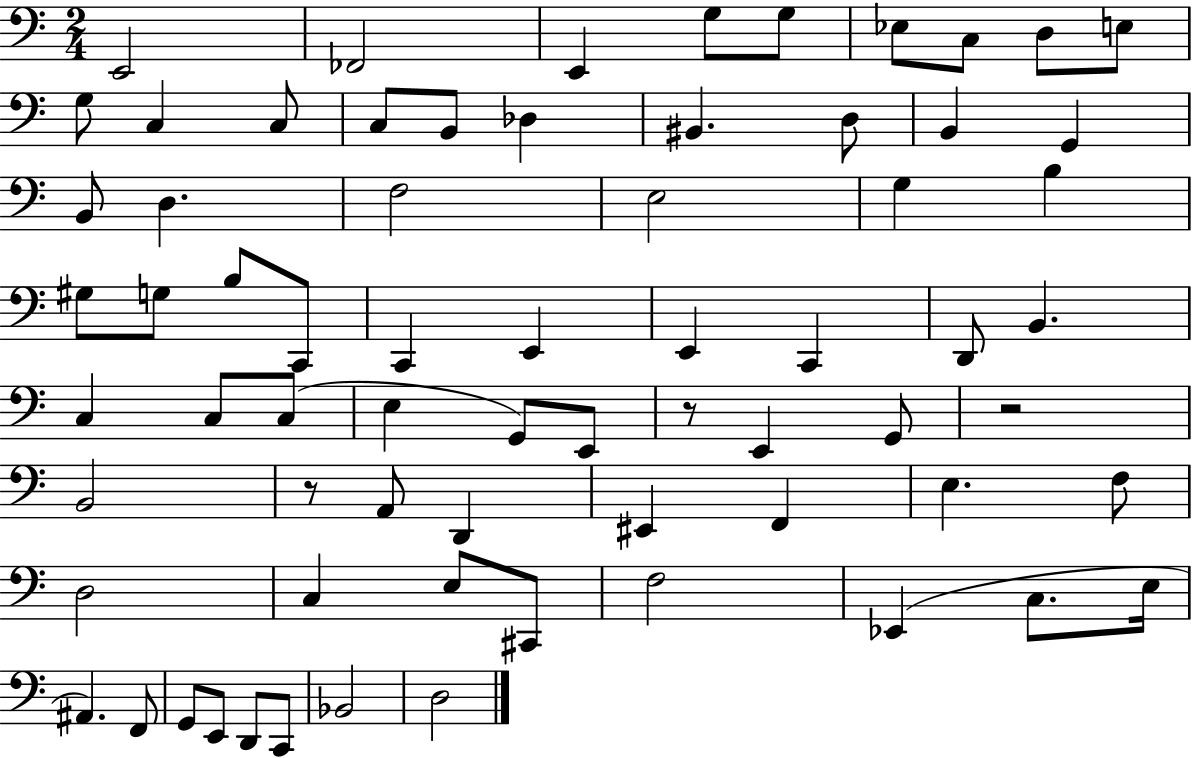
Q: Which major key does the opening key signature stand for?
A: C major